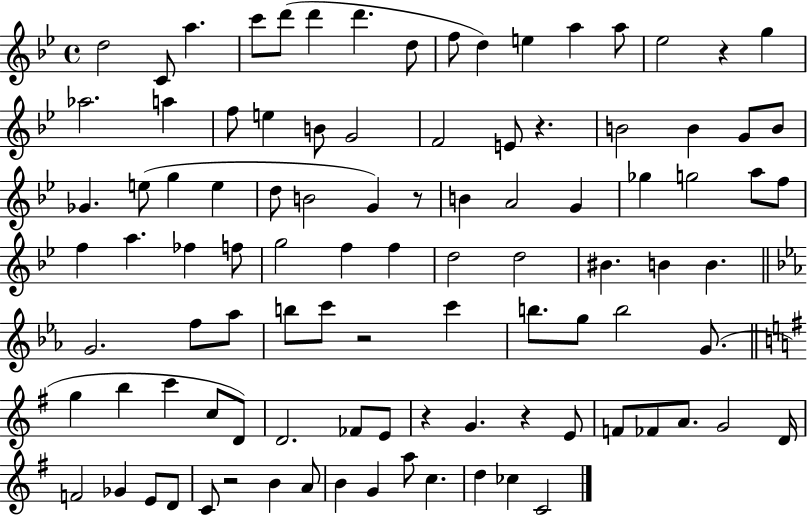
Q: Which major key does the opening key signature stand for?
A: Bb major